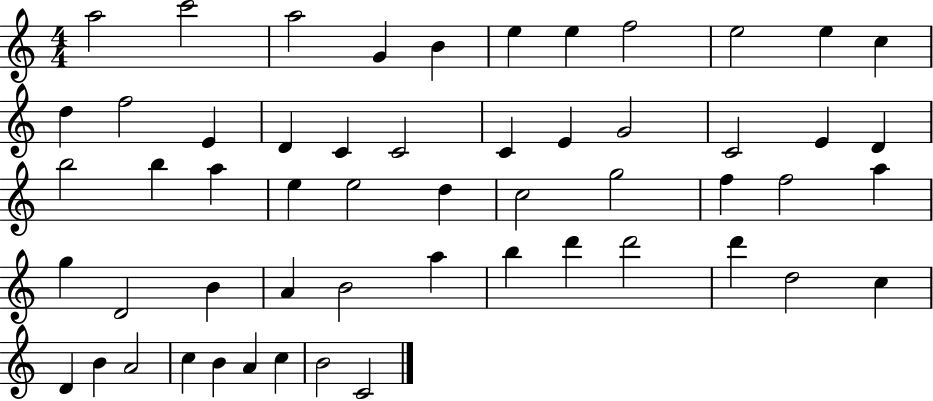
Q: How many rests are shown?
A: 0